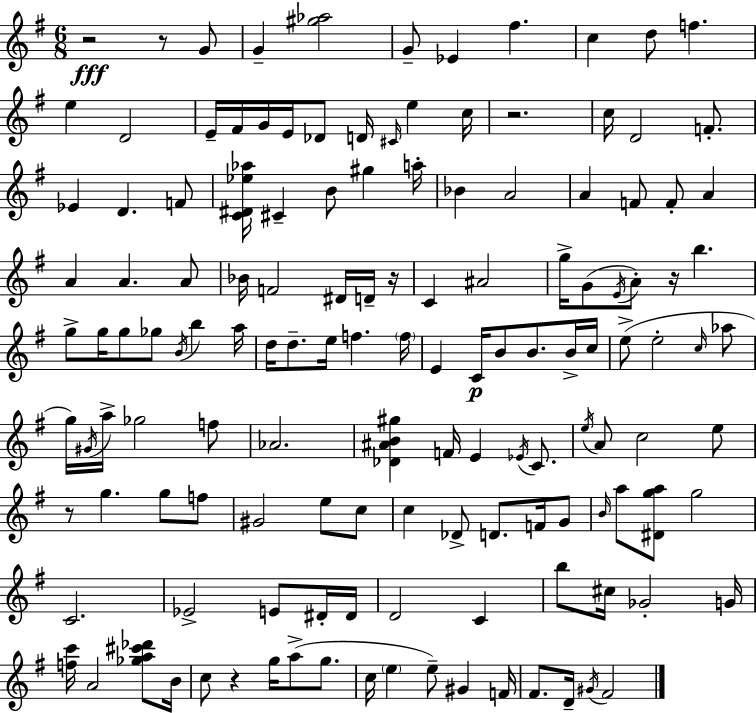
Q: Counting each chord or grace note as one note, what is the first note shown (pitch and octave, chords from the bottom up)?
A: G4